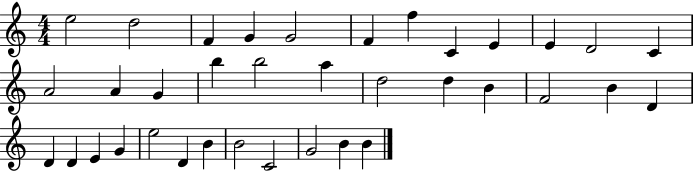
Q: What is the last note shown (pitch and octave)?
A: B4